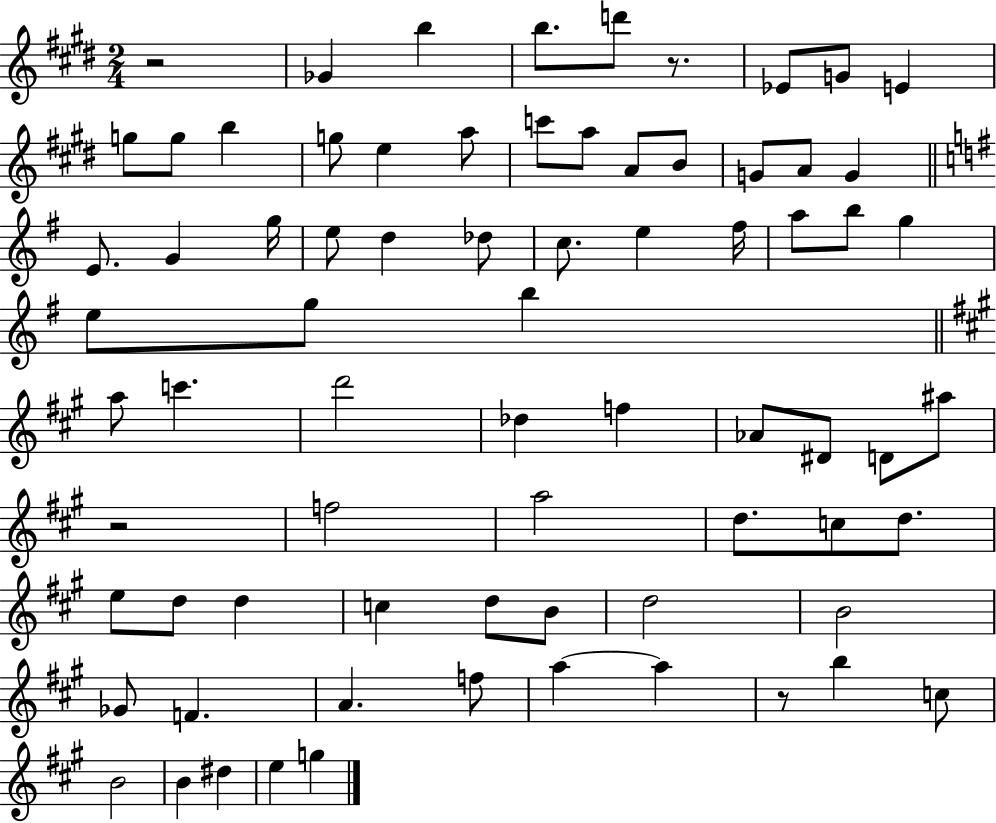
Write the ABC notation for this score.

X:1
T:
M:2/4
L:1/8
K:E
z4 | _G2 b2 | b3/2 =d' z3/2 | _E =G =E2 |
=g =g b2 | =g e2 a | =c' a A B | =G A =G2 ||
K:G
E3/2 G2 g/2 | e d2 _d | c3/2 e2 f/2 | a b g2 |
e g b2 ||
K:A
a =c'3 | d'4 | _d2 =f2 | _A ^D =D ^a |
z4 | =f4 | a4 | d3/2 =c d3/2 |
e d d2 | =c2 d B | d4 | B4 |
_G =F3 | A3 =f | a2- a2 | z b2 =c |
B4 | B2 ^d2 | e2 =g2 |]